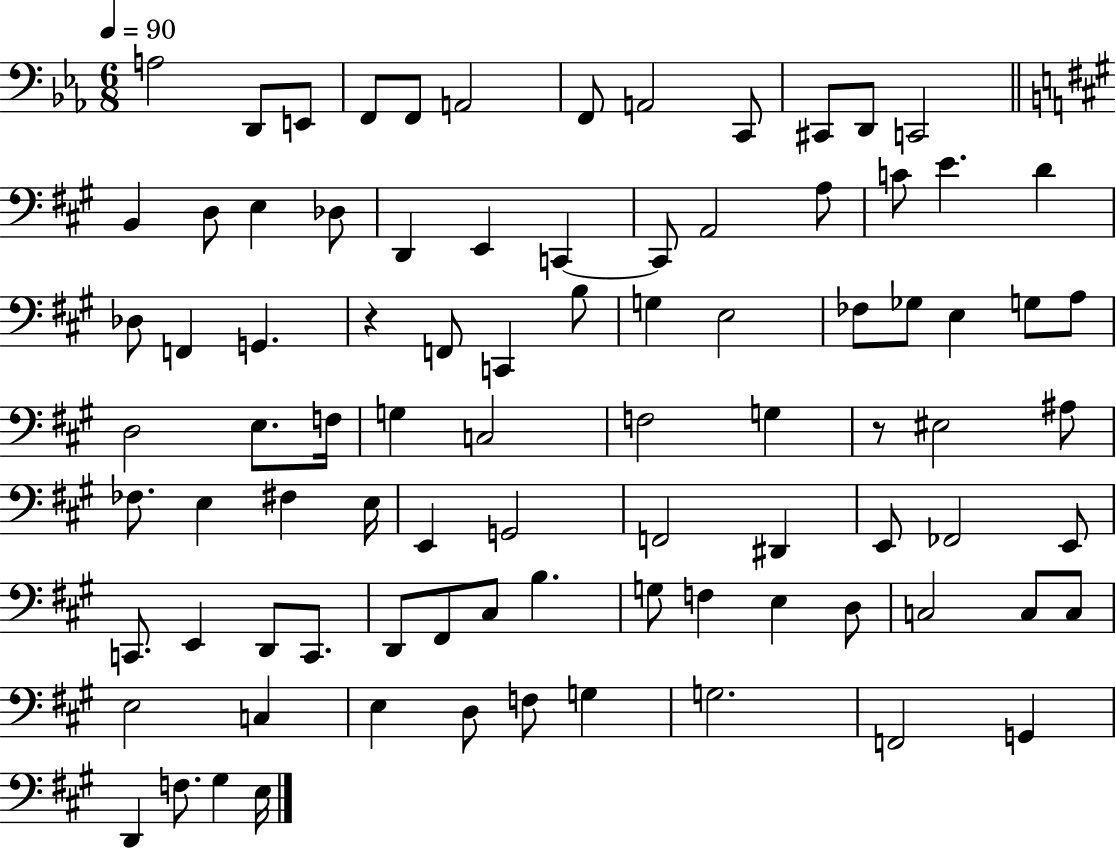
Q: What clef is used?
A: bass